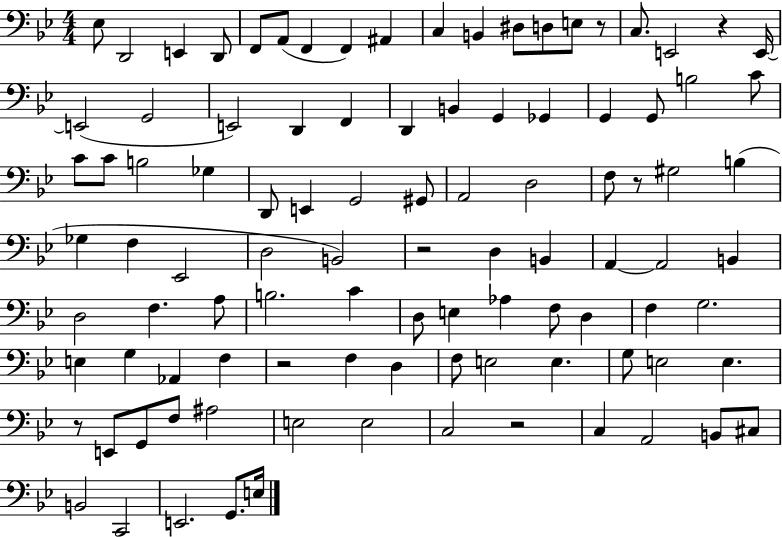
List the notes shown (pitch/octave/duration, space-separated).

Eb3/e D2/h E2/q D2/e F2/e A2/e F2/q F2/q A#2/q C3/q B2/q D#3/e D3/e E3/e R/e C3/e. E2/h R/q E2/s E2/h G2/h E2/h D2/q F2/q D2/q B2/q G2/q Gb2/q G2/q G2/e B3/h C4/e C4/e C4/e B3/h Gb3/q D2/e E2/q G2/h G#2/e A2/h D3/h F3/e R/e G#3/h B3/q Gb3/q F3/q Eb2/h D3/h B2/h R/h D3/q B2/q A2/q A2/h B2/q D3/h F3/q. A3/e B3/h. C4/q D3/e E3/q Ab3/q F3/e D3/q F3/q G3/h. E3/q G3/q Ab2/q F3/q R/h F3/q D3/q F3/e E3/h E3/q. G3/e E3/h E3/q. R/e E2/e G2/e F3/e A#3/h E3/h E3/h C3/h R/h C3/q A2/h B2/e C#3/e B2/h C2/h E2/h. G2/e. E3/s